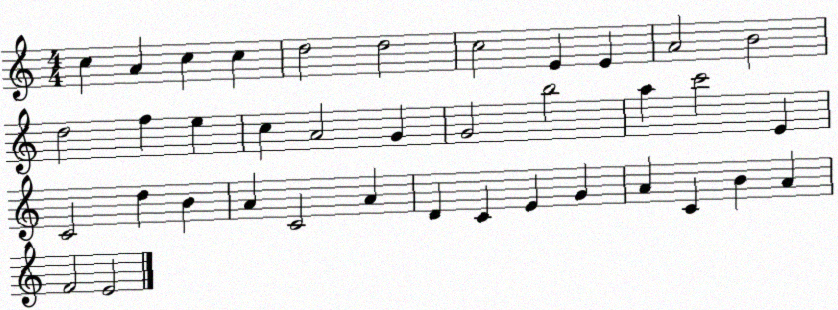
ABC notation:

X:1
T:
M:4/4
L:1/8
K:C
c2 A2 c2 c2 | d4 d4 | c4 E2 E2 | A4 B4 |
d4 f2 e2 | c2 A4 G2 | G4 b4 | a2 c'4 E2 |
C4 d2 B2 | A2 C4 A2 | D2 C2 E2 G2 | A2 C2 B2 A2 |
F4 E4 |]